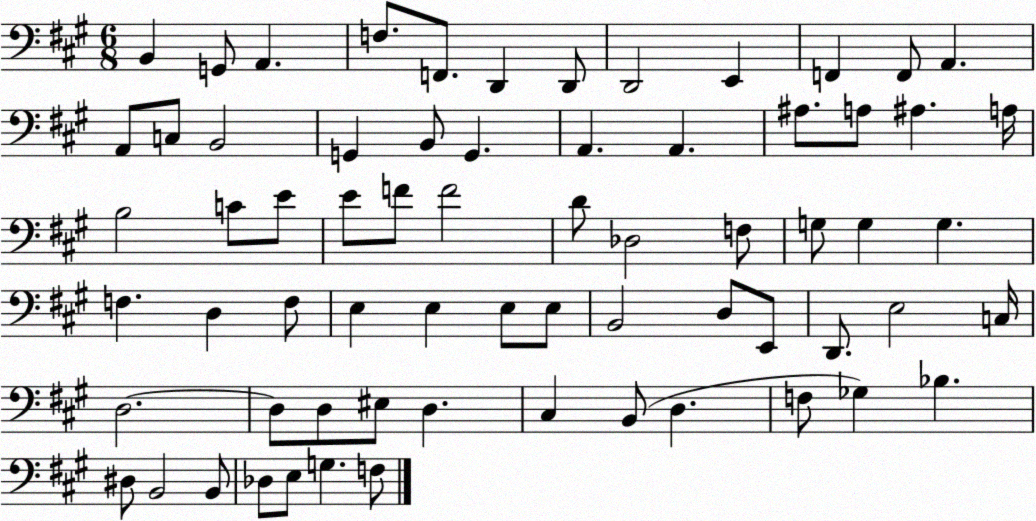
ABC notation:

X:1
T:
M:6/8
L:1/8
K:A clef=bass
B,,2 =G,, A,,3 | =F,3/2 =F,,3/2 D,,2 D,, | D,,4 E,,2 | =F,,2 =F,, A,,3 |
A,, =C, B,,4 | =G,,2 B,, =G,,3 | A,,3 A,,3 | ^A,3/2 =A, ^A,3 =A,/2 |
B,4 =C E | E =F =F4 | D _D,4 =F, | =G, =G,2 =G,3 |
=F,3 D,2 =F, | E,2 E,2 E, E, | B,,4 D, E,, | D,,3/2 E,4 =C,/2 |
D,6- | D, D, ^E, D,3 | C,2 (B,, D,3 | =F, _G,2) _B,3 |
^D, B,,4 B,, | _D, E, =G,3 =F, |]